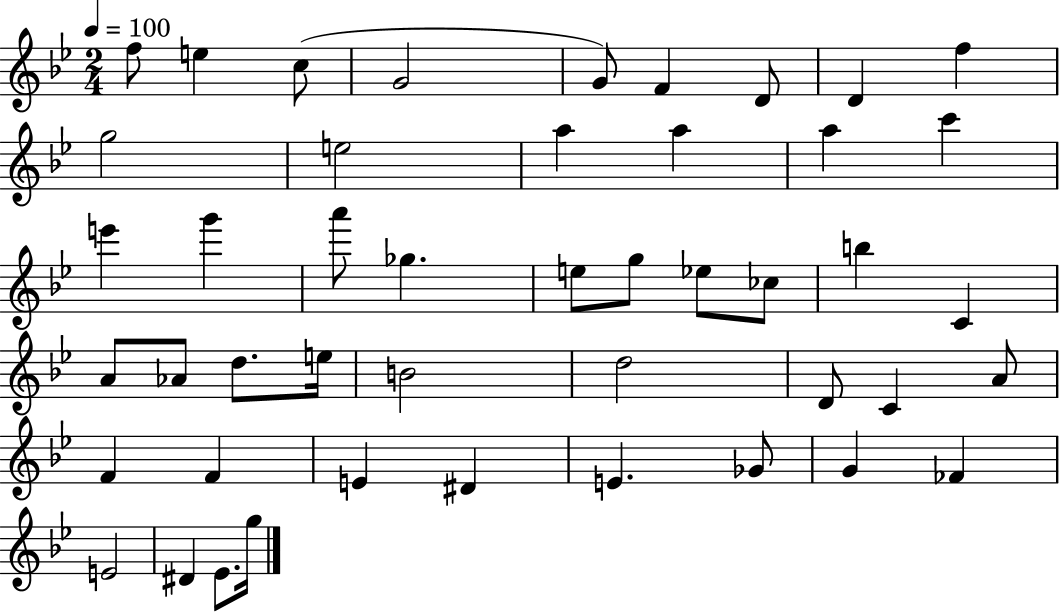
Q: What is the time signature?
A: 2/4